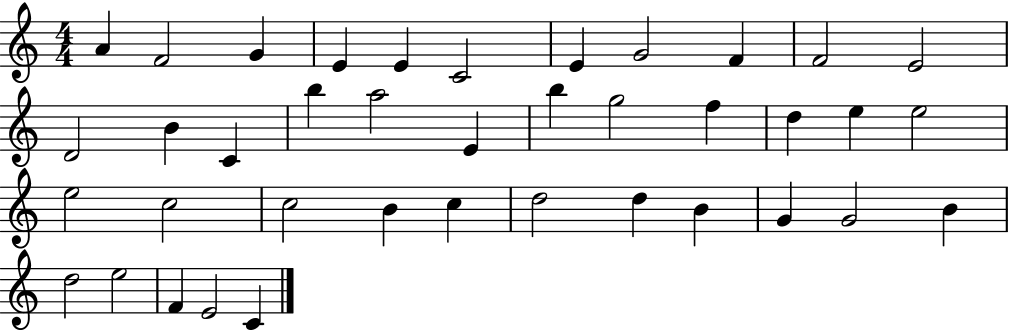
{
  \clef treble
  \numericTimeSignature
  \time 4/4
  \key c \major
  a'4 f'2 g'4 | e'4 e'4 c'2 | e'4 g'2 f'4 | f'2 e'2 | \break d'2 b'4 c'4 | b''4 a''2 e'4 | b''4 g''2 f''4 | d''4 e''4 e''2 | \break e''2 c''2 | c''2 b'4 c''4 | d''2 d''4 b'4 | g'4 g'2 b'4 | \break d''2 e''2 | f'4 e'2 c'4 | \bar "|."
}